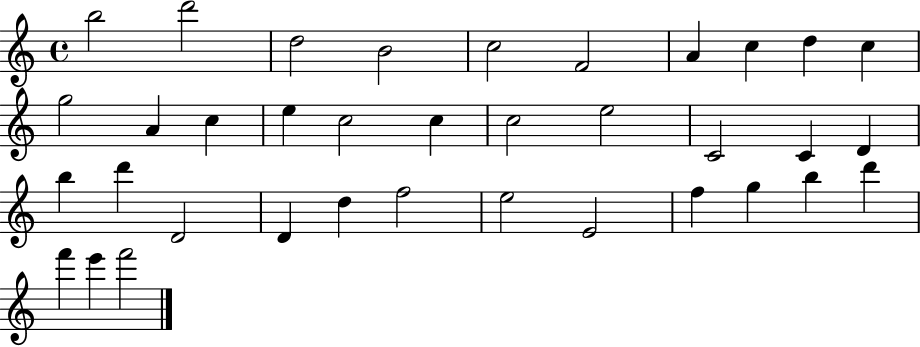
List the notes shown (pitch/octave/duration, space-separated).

B5/h D6/h D5/h B4/h C5/h F4/h A4/q C5/q D5/q C5/q G5/h A4/q C5/q E5/q C5/h C5/q C5/h E5/h C4/h C4/q D4/q B5/q D6/q D4/h D4/q D5/q F5/h E5/h E4/h F5/q G5/q B5/q D6/q F6/q E6/q F6/h